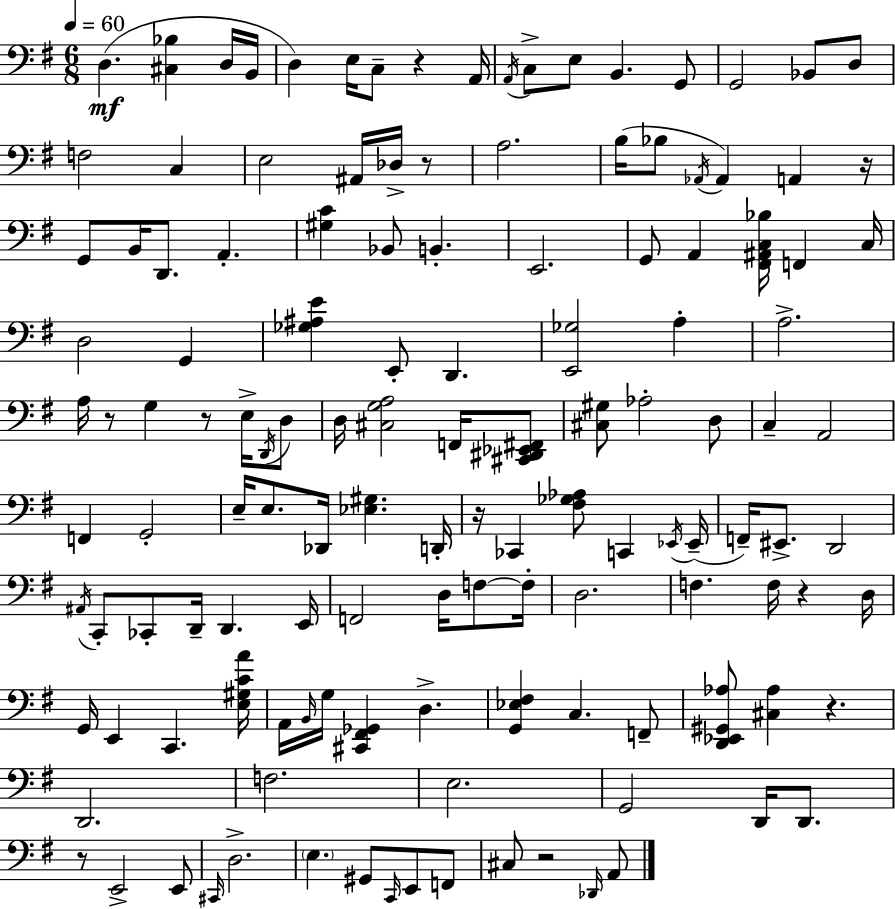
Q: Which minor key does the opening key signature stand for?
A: E minor